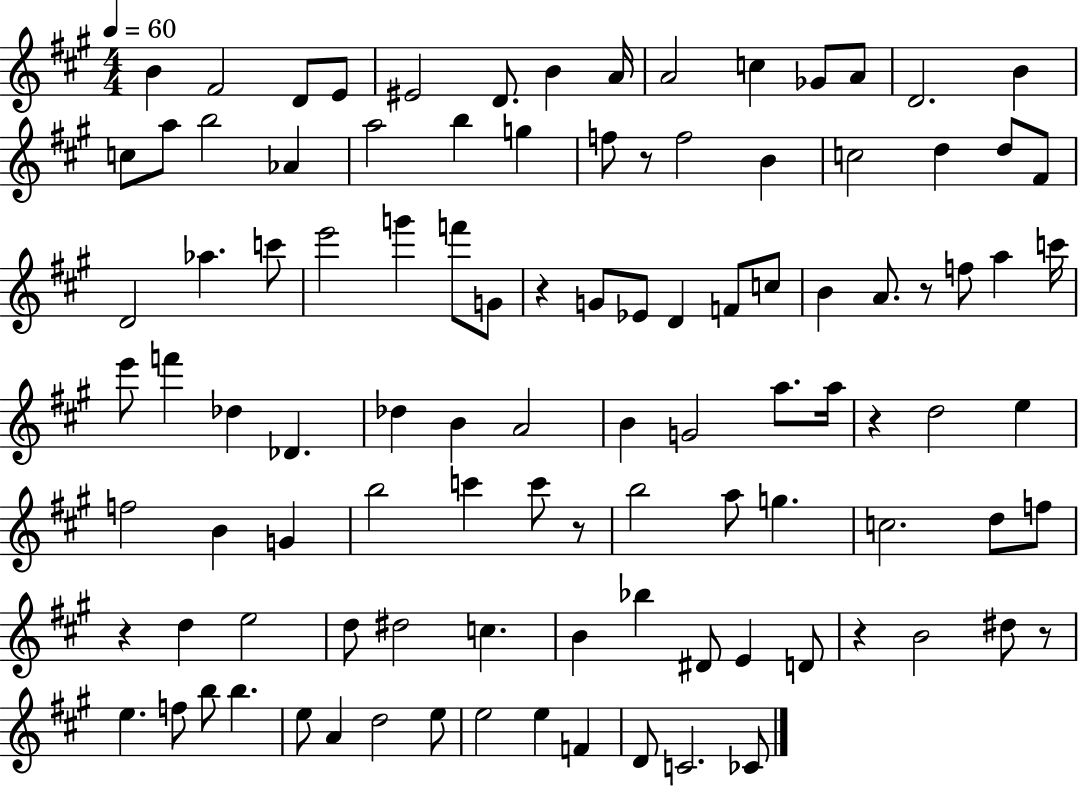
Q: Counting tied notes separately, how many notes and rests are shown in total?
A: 104